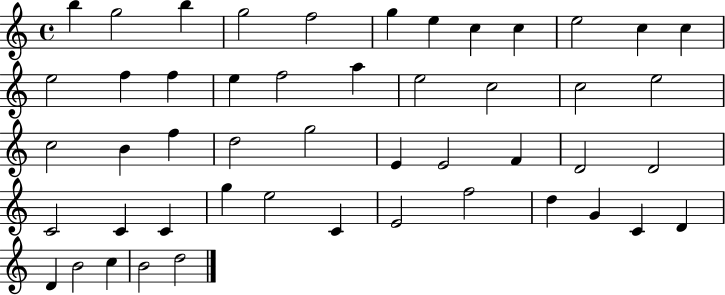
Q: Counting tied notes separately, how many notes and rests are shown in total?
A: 49